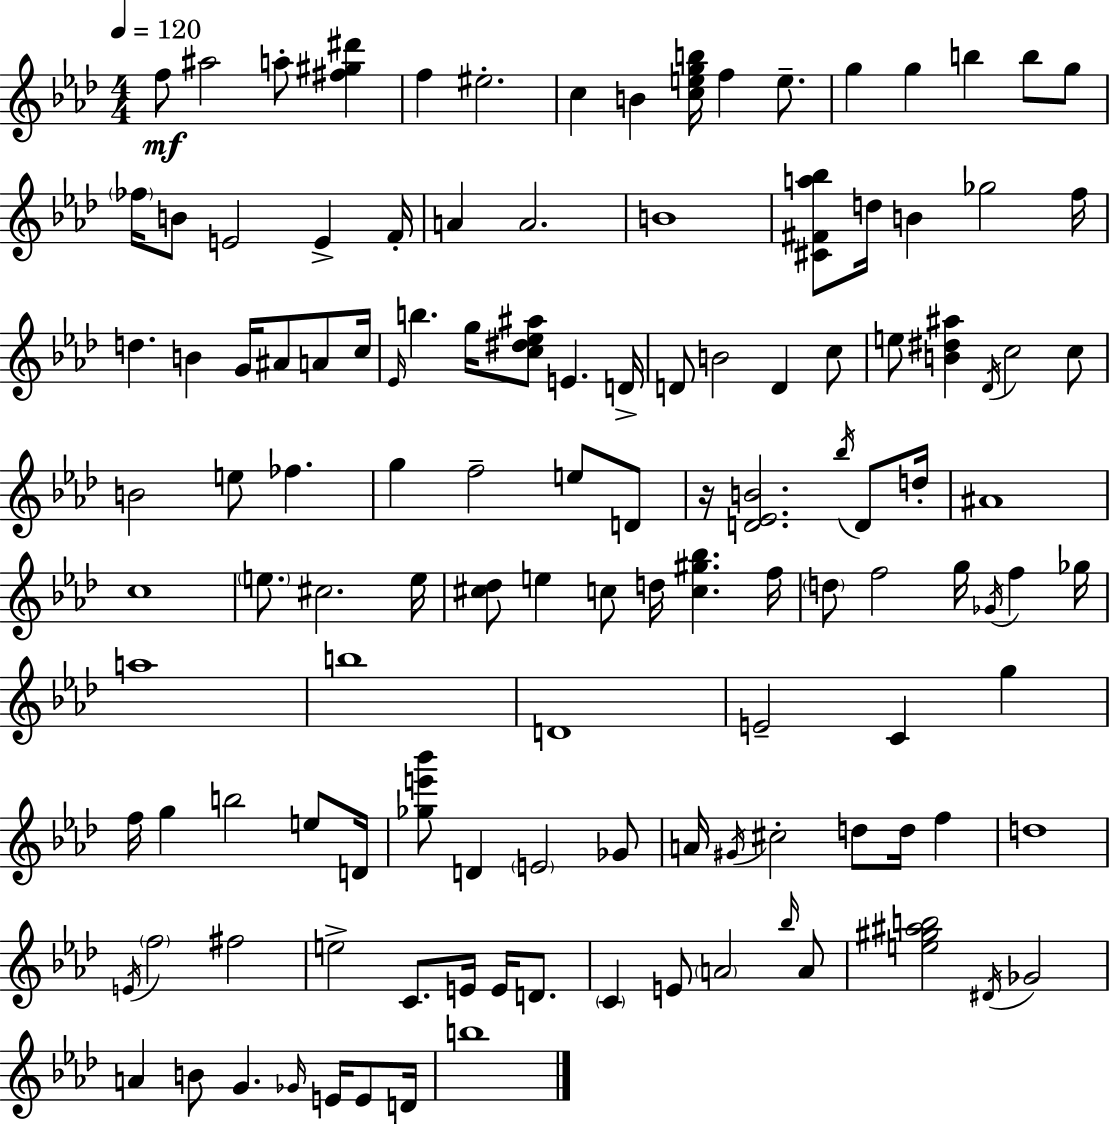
F5/e A#5/h A5/e [F#5,G#5,D#6]/q F5/q E#5/h. C5/q B4/q [C5,E5,G5,B5]/s F5/q E5/e. G5/q G5/q B5/q B5/e G5/e Fb5/s B4/e E4/h E4/q F4/s A4/q A4/h. B4/w [C#4,F#4,A5,Bb5]/e D5/s B4/q Gb5/h F5/s D5/q. B4/q G4/s A#4/e A4/e C5/s {Eb4/s} B5/q. G5/s [C5,D#5,Eb5,A#5]/e E4/q. D4/s D4/e B4/h D4/q C5/e E5/e [B4,D#5,A#5]/q {Db4/s} C5/h C5/e B4/h E5/e Fb5/q. G5/q F5/h E5/e D4/e R/s [D4,Eb4,B4]/h. {Bb5/s} D4/e D5/s A#4/w C5/w E5/e. C#5/h. E5/s [C#5,Db5]/e E5/q C5/e D5/s [C5,G#5,Bb5]/q. F5/s D5/e F5/h G5/s {Gb4/s} F5/q Gb5/s A5/w B5/w D4/w E4/h C4/q G5/q F5/s G5/q B5/h E5/e D4/s [Gb5,E6,Bb6]/e D4/q E4/h Gb4/e A4/s {G#4/s} C#5/h D5/e D5/s F5/q D5/w {E4/s} F5/h F#5/h E5/h C4/e. E4/s E4/s D4/e. C4/q E4/e A4/h {Bb5/s} A4/e [E5,G#5,A#5,B5]/h {D#4/s} Gb4/h A4/q B4/e G4/q. {Gb4/s} E4/s E4/e D4/s B5/w